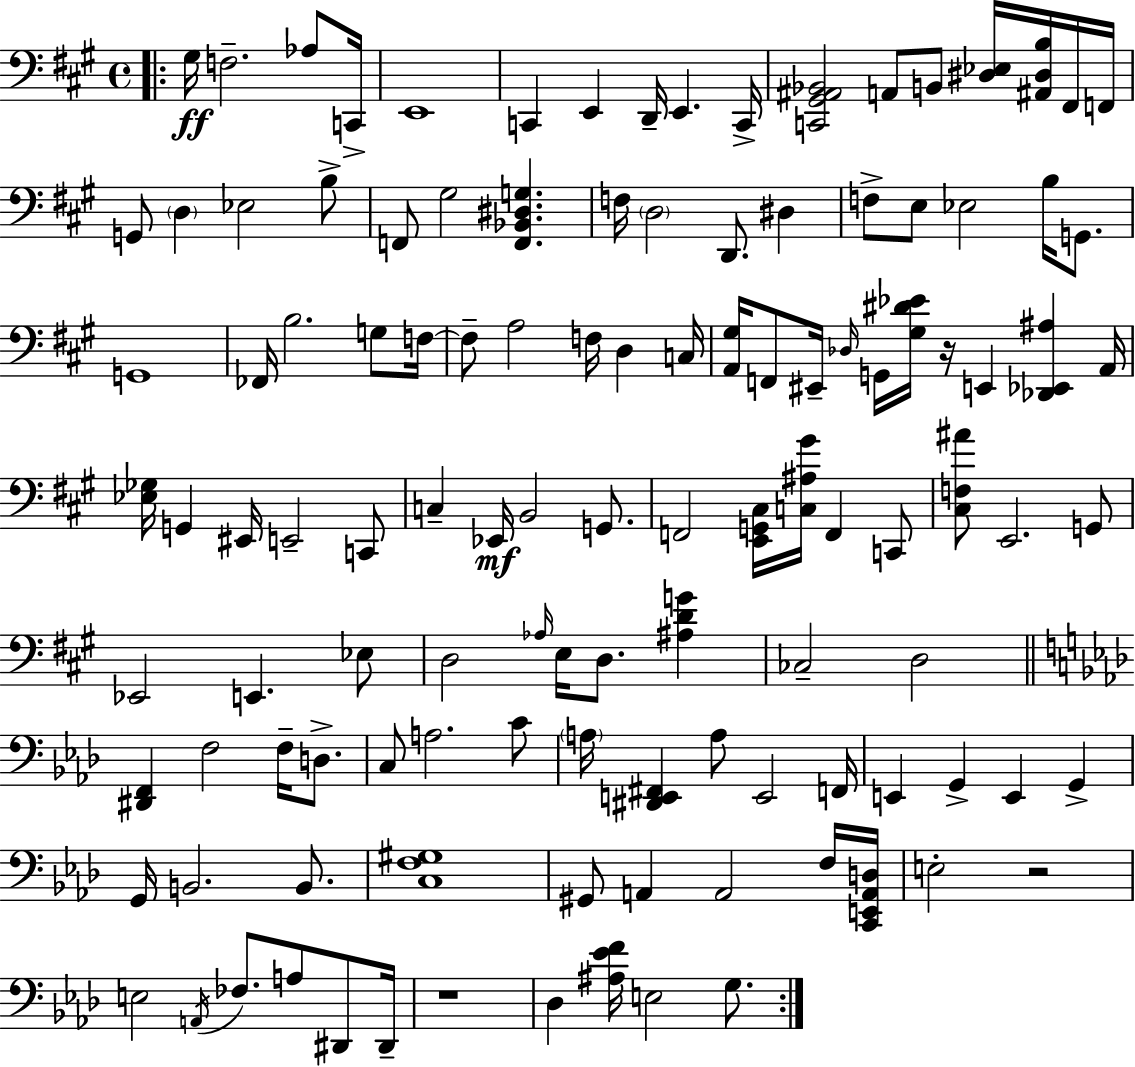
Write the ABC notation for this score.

X:1
T:
M:C
L:1/8
K:A clef=bass
|: !ff!G,/2 !tenuto!=F,6 _A, !accent!=C,,/2 | E,,8 | =C,,2 E,,2 !tenuto!D,,/2 E,,3 !accent!=C,,/2 | [=C,,G,,^A,,_B,,]4 =A,, =B,, [^D,_E,]/2 [^A,,^D,=B,]/2 F,,/2 =F,,/2 |
=G,, D,2 _E,4 !accent!B, | =F,, G,4 [=F,,_B,,^D,=G,]3 | =F,/2 D,4 D,,3/2 ^D,2 | !accent!=F, E, _E,4 B,/2 =G,,3/2 |
=G,,8 | _F,,/2 B,6 =G, =F,/2- | !tenuto!=F, A,4 =F,/2 D,2 =C,/2 | [A,,G,]/2 =F,, !tenuto!^E,,/2 {_D,/2} =G,,/2 [^G,^D_E]/2 z/2 =E,,2 [_D,,_E,,^A,]2 =A,,/2 |
[_E,_G,]/2 =G,,2 ^E,,/2 !tenuto!=E,,4 =C,, | !tenuto!=C,2 !mf!_E,,/2 B,,4 =G,,3/2 | =F,,4 [E,,=G,,C,]/2 [=C,^A,^G]/2 =F,,2 =C,, | [C,=F,^A] E,,6 =G,, |
_E,,4 =E,,3 _E, | D,4 {_A,/2} E,/2 D,3/2 [^A,D=G]2 | !tenuto!_C,4 D,4 ||
K:Ab clef=bass
[^D,,F,,]2 F,4 !tenuto!F,/2 !accent!=D,3/2 | C, =A,6 C | =A,/2 [^D,,=E,,^F,,]2 =A, =E,,4 =F,,/2 | =E,,2 !accent!G,,2 =E,,2 !accent!G,,2 |
G,,/2 =B,,6 =B,,3/2 | [C,F,^G,]8 | ^G,, =A,,2 =A,,4 F,/2 [C,,=E,,=A,,=D,]/2 | .=E,4 z4 |
=E,4 {/=A,,/2} _F,3/2 =A, ^D,, !tenuto!^D,,/2 | z8 | D,2 [^A,EF]/2 =E,4 G,3/2 :|